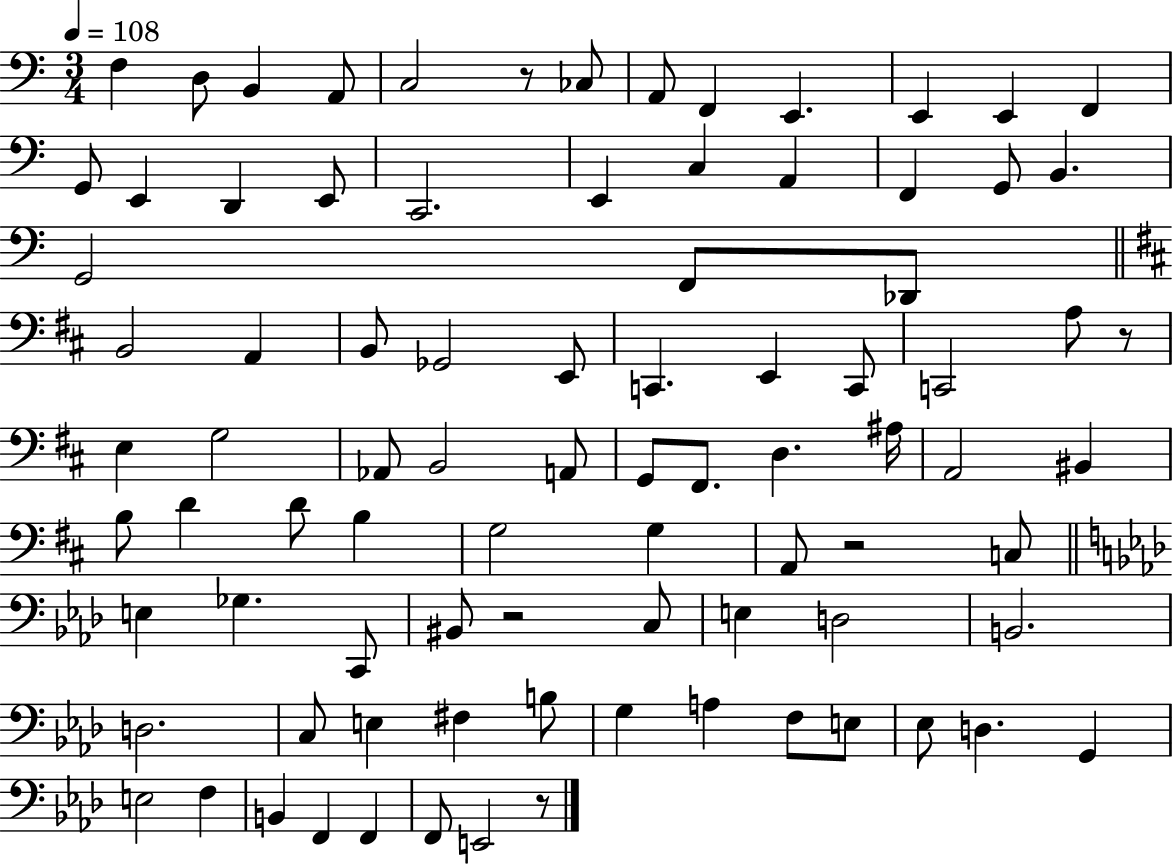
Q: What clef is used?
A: bass